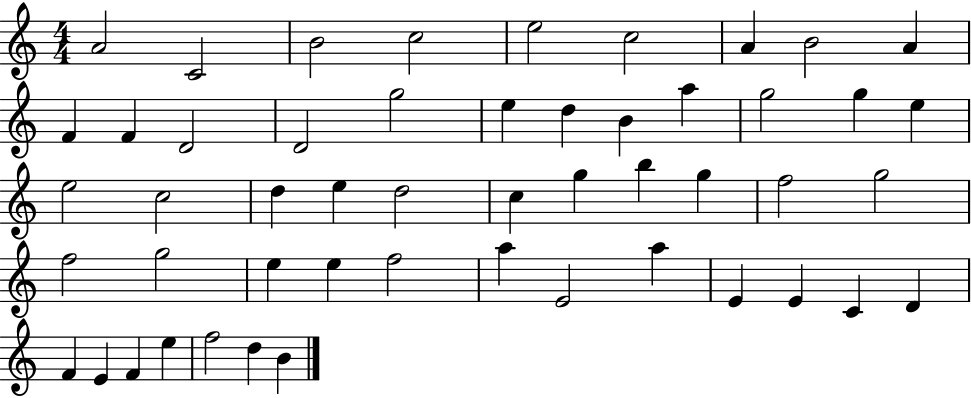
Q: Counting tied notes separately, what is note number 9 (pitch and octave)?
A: A4